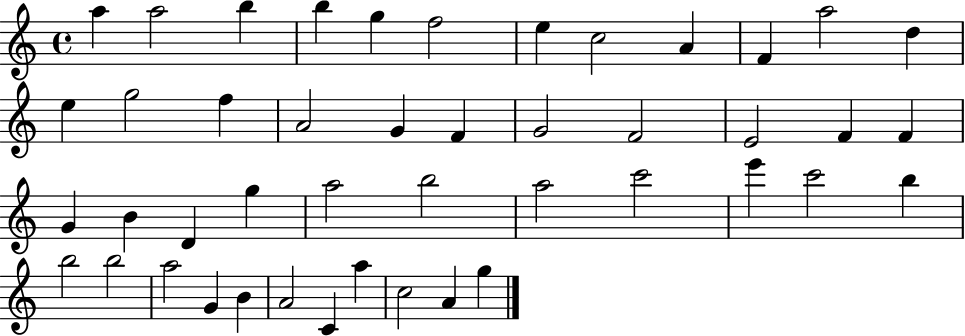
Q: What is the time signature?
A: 4/4